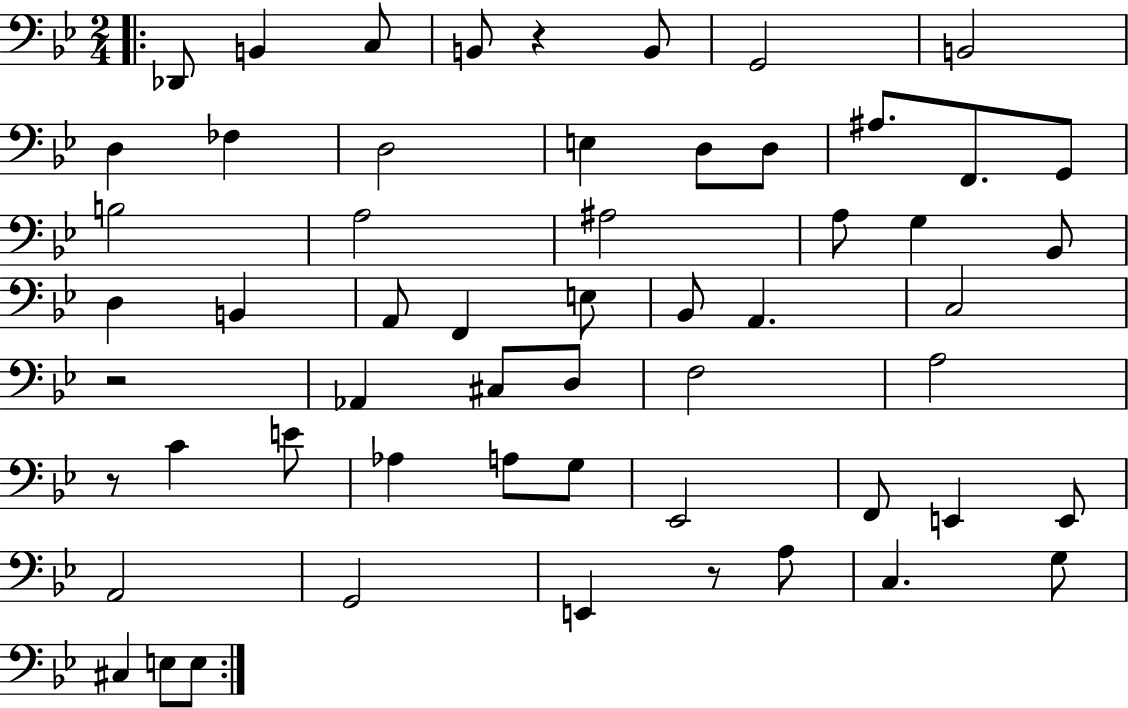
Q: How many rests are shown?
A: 4